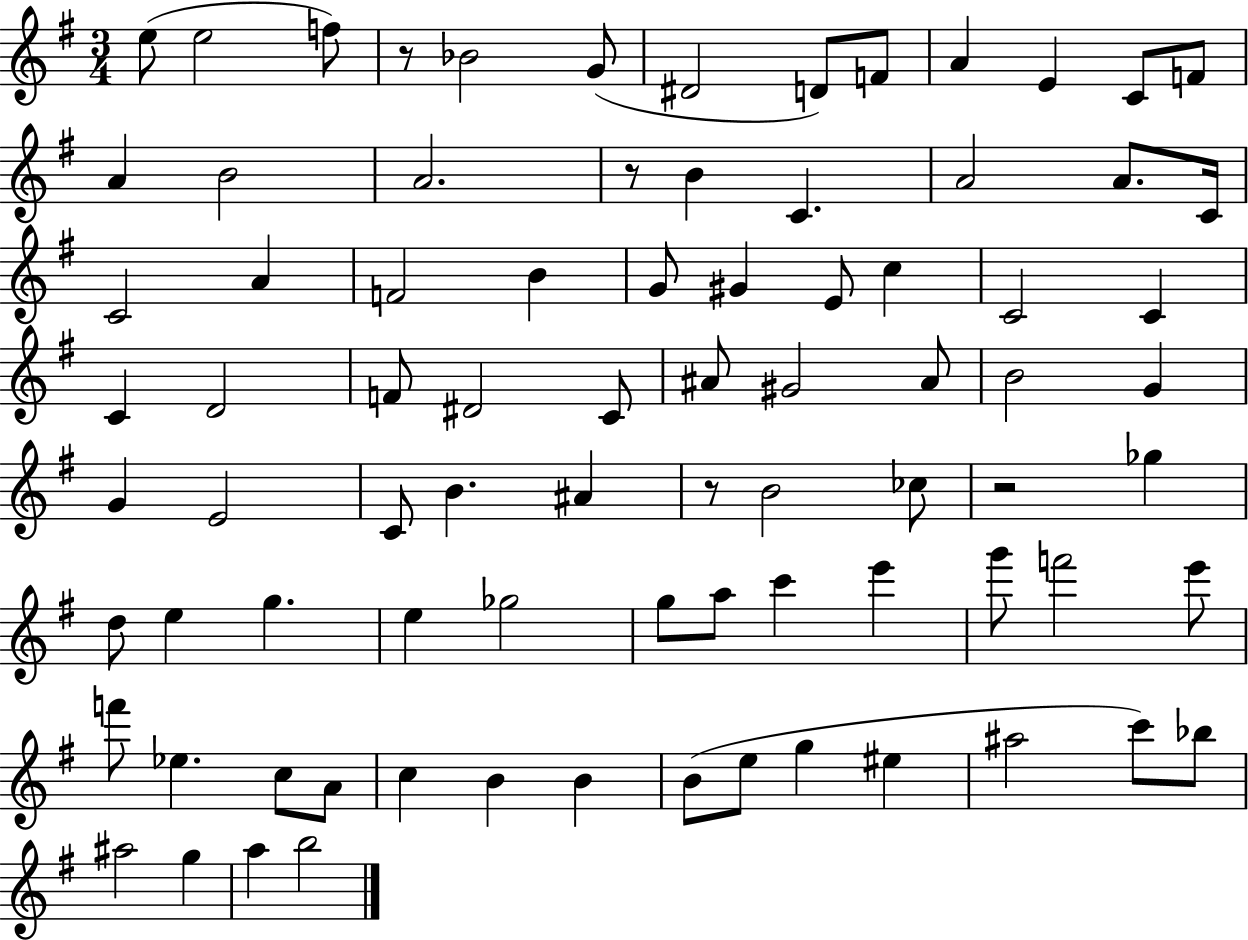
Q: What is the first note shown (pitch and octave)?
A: E5